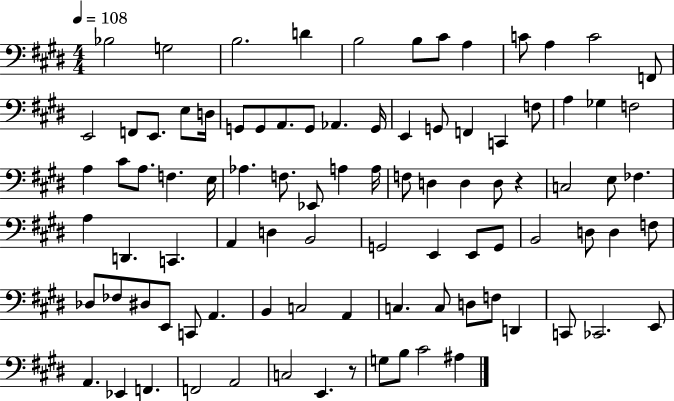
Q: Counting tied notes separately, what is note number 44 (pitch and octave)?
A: D3